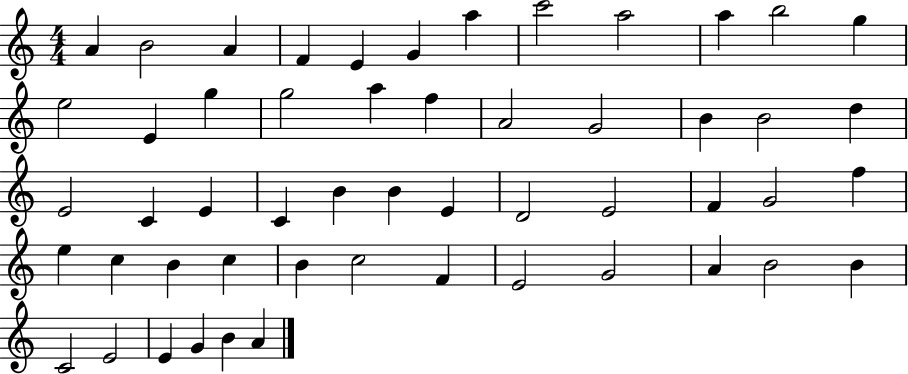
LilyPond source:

{
  \clef treble
  \numericTimeSignature
  \time 4/4
  \key c \major
  a'4 b'2 a'4 | f'4 e'4 g'4 a''4 | c'''2 a''2 | a''4 b''2 g''4 | \break e''2 e'4 g''4 | g''2 a''4 f''4 | a'2 g'2 | b'4 b'2 d''4 | \break e'2 c'4 e'4 | c'4 b'4 b'4 e'4 | d'2 e'2 | f'4 g'2 f''4 | \break e''4 c''4 b'4 c''4 | b'4 c''2 f'4 | e'2 g'2 | a'4 b'2 b'4 | \break c'2 e'2 | e'4 g'4 b'4 a'4 | \bar "|."
}